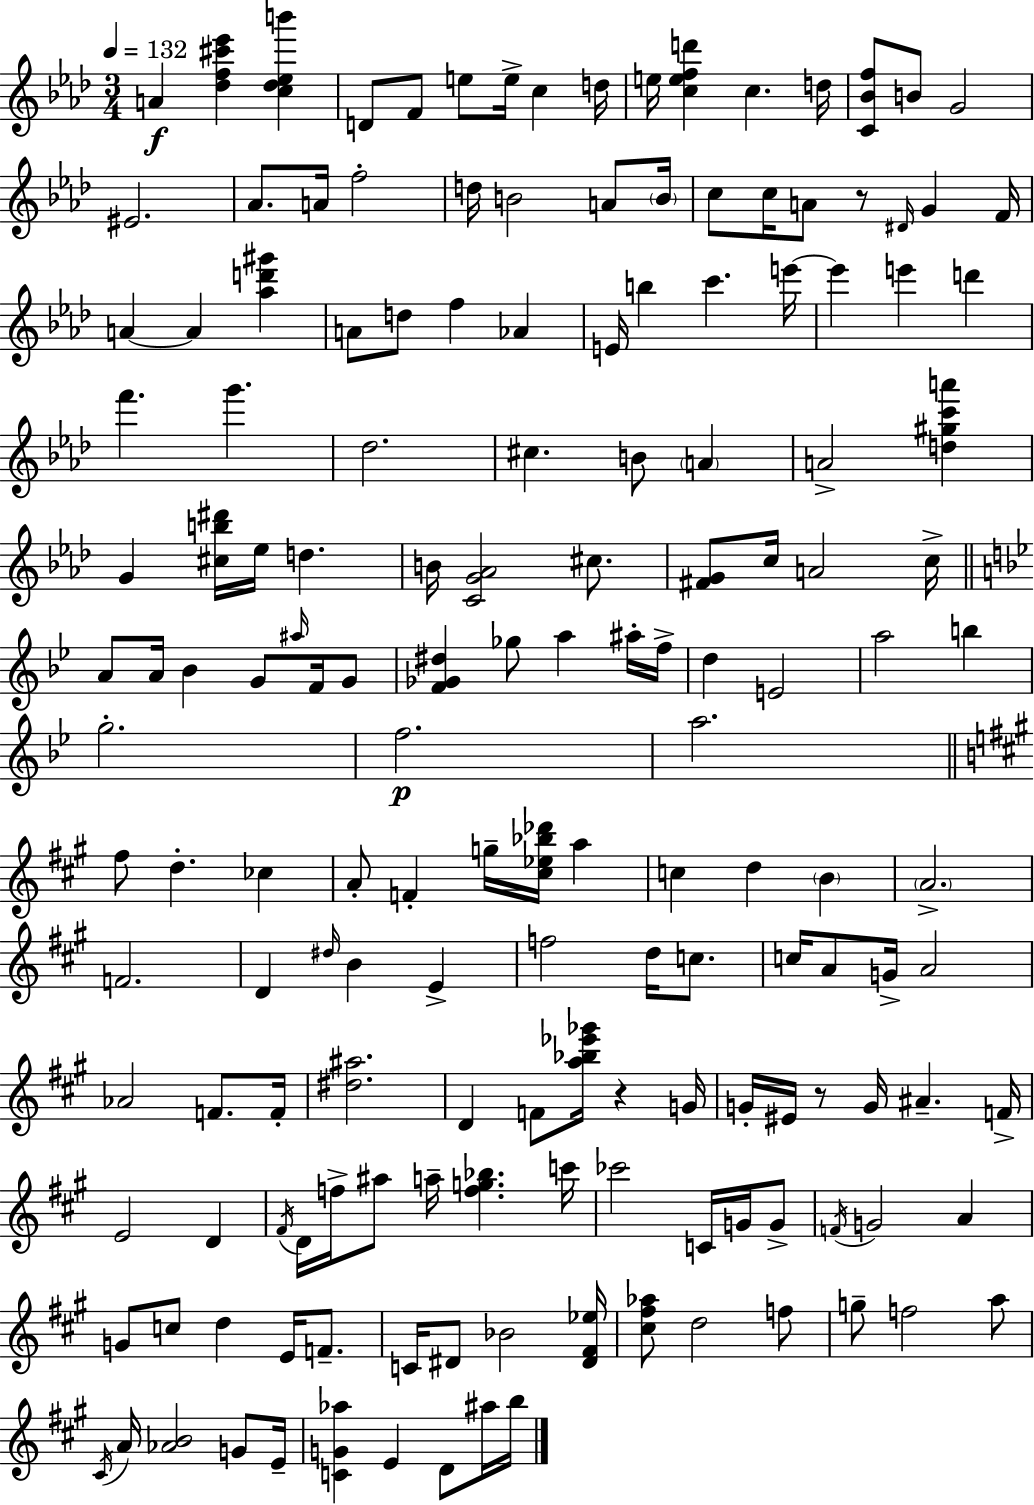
A4/q [Db5,F5,C#6,Eb6]/q [C5,Db5,Eb5,B6]/q D4/e F4/e E5/e E5/s C5/q D5/s E5/s [C5,E5,F5,D6]/q C5/q. D5/s [C4,Bb4,F5]/e B4/e G4/h E#4/h. Ab4/e. A4/s F5/h D5/s B4/h A4/e B4/s C5/e C5/s A4/e R/e {D#4/s} G4/q F4/s A4/q A4/q [Ab5,D6,G#6]/q A4/e D5/e F5/q Ab4/q E4/s B5/q C6/q. E6/s E6/q E6/q D6/q F6/q. G6/q. Db5/h. C#5/q. B4/e A4/q A4/h [D5,G#5,C6,A6]/q G4/q [C#5,B5,D#6]/s Eb5/s D5/q. B4/s [C4,G4,Ab4]/h C#5/e. [F#4,G4]/e C5/s A4/h C5/s A4/e A4/s Bb4/q G4/e {A#5/s} F4/s G4/e [F4,Gb4,D#5]/q Gb5/e A5/q A#5/s F5/s D5/q E4/h A5/h B5/q G5/h. F5/h. A5/h. F#5/e D5/q. Cb5/q A4/e F4/q G5/s [C#5,Eb5,Bb5,Db6]/s A5/q C5/q D5/q B4/q A4/h. F4/h. D4/q {D#5/s} B4/q E4/q F5/h D5/s C5/e. C5/s A4/e G4/s A4/h Ab4/h F4/e. F4/s [D#5,A#5]/h. D4/q F4/e [A5,Bb5,Eb6,Gb6]/s R/q G4/s G4/s E#4/s R/e G4/s A#4/q. F4/s E4/h D4/q {F#4/s} D4/s F5/s A#5/e A5/s [F5,G5,Bb5]/q. C6/s Cb6/h C4/s G4/s G4/e {F4/s} G4/h A4/q G4/e C5/e D5/q E4/s F4/e. C4/s D#4/e Bb4/h [D#4,F#4,Eb5]/s [C#5,F#5,Ab5]/e D5/h F5/e G5/e F5/h A5/e {C#4/s} A4/s [Ab4,B4]/h G4/e E4/s [C4,G4,Ab5]/q E4/q D4/e A#5/s B5/s